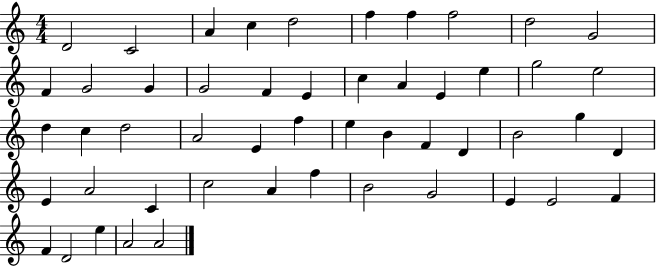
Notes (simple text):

D4/h C4/h A4/q C5/q D5/h F5/q F5/q F5/h D5/h G4/h F4/q G4/h G4/q G4/h F4/q E4/q C5/q A4/q E4/q E5/q G5/h E5/h D5/q C5/q D5/h A4/h E4/q F5/q E5/q B4/q F4/q D4/q B4/h G5/q D4/q E4/q A4/h C4/q C5/h A4/q F5/q B4/h G4/h E4/q E4/h F4/q F4/q D4/h E5/q A4/h A4/h